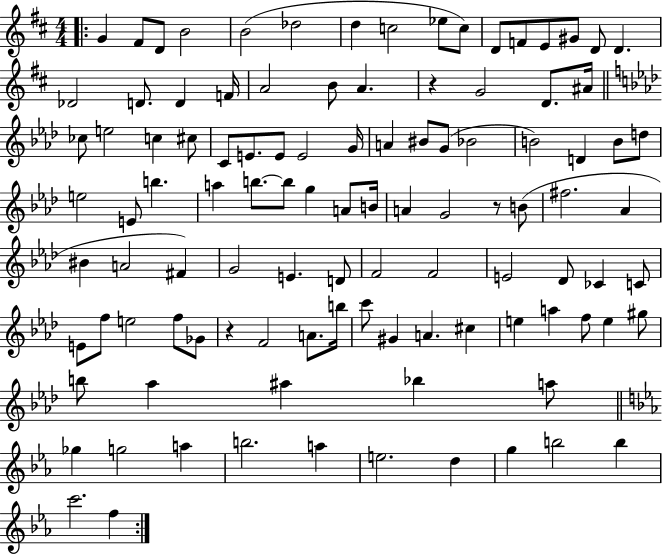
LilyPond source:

{
  \clef treble
  \numericTimeSignature
  \time 4/4
  \key d \major
  \repeat volta 2 { \bar ".|:" g'4 fis'8 d'8 b'2 | b'2( des''2 | d''4 c''2 ees''8 c''8) | d'8 f'8 e'8 gis'8 d'8 d'4. | \break des'2 d'8. d'4 f'16 | a'2 b'8 a'4. | r4 g'2 d'8. ais'16 | \bar "||" \break \key f \minor ces''8 e''2 c''4 cis''8 | c'8 e'8. e'8 e'2 g'16 | a'4 bis'8 g'8( bes'2 | b'2) d'4 b'8 d''8 | \break e''2 e'8 b''4. | a''4 b''8.~ b''8 g''4 a'8 b'16 | a'4 g'2 r8 b'8( | fis''2. aes'4 | \break bis'4 a'2 fis'4) | g'2 e'4. d'8 | f'2 f'2 | e'2 des'8 ces'4 c'8 | \break e'8 f''8 e''2 f''8 ges'8 | r4 f'2 a'8. b''16 | c'''8 gis'4 a'4. cis''4 | e''4 a''4 f''8 e''4 gis''8 | \break b''8 aes''4 ais''4 bes''4 a''8 | \bar "||" \break \key ees \major ges''4 g''2 a''4 | b''2. a''4 | e''2. d''4 | g''4 b''2 b''4 | \break c'''2. f''4 | }
}